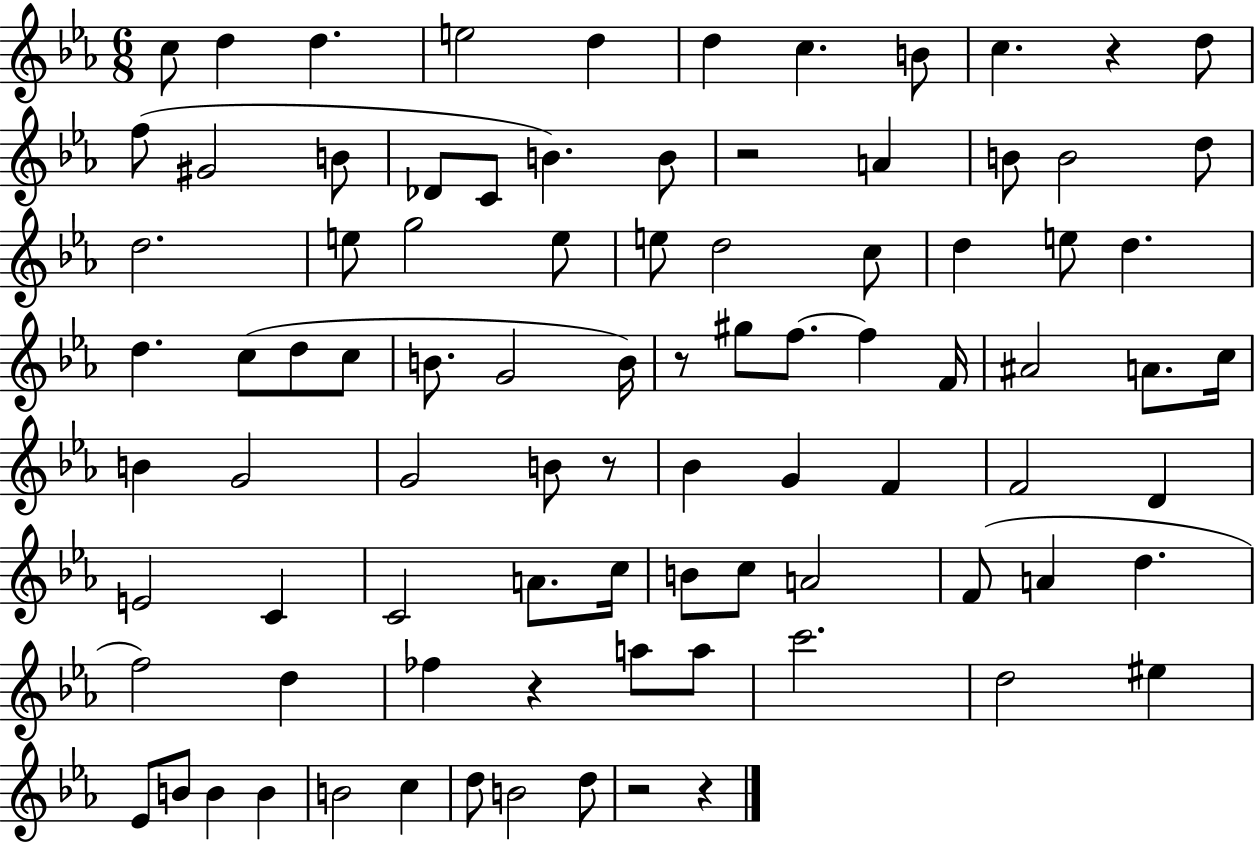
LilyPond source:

{
  \clef treble
  \numericTimeSignature
  \time 6/8
  \key ees \major
  c''8 d''4 d''4. | e''2 d''4 | d''4 c''4. b'8 | c''4. r4 d''8 | \break f''8( gis'2 b'8 | des'8 c'8 b'4.) b'8 | r2 a'4 | b'8 b'2 d''8 | \break d''2. | e''8 g''2 e''8 | e''8 d''2 c''8 | d''4 e''8 d''4. | \break d''4. c''8( d''8 c''8 | b'8. g'2 b'16) | r8 gis''8 f''8.~ f''4 f'16 | ais'2 a'8. c''16 | \break b'4 g'2 | g'2 b'8 r8 | bes'4 g'4 f'4 | f'2 d'4 | \break e'2 c'4 | c'2 a'8. c''16 | b'8 c''8 a'2 | f'8( a'4 d''4. | \break f''2) d''4 | fes''4 r4 a''8 a''8 | c'''2. | d''2 eis''4 | \break ees'8 b'8 b'4 b'4 | b'2 c''4 | d''8 b'2 d''8 | r2 r4 | \break \bar "|."
}